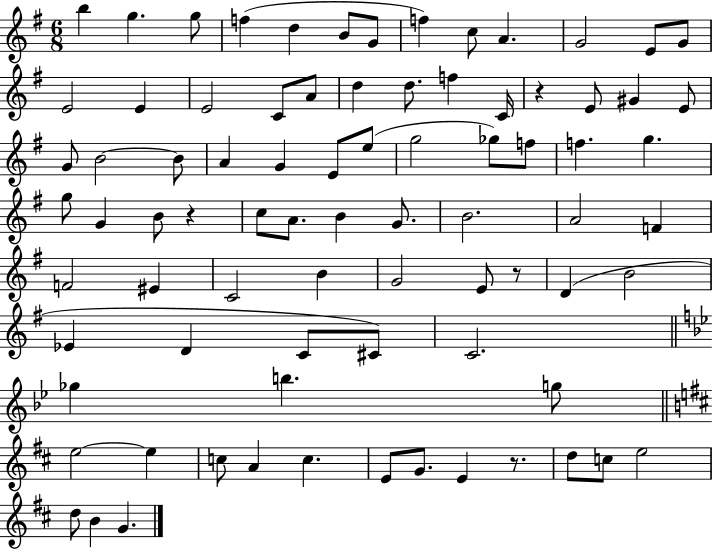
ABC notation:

X:1
T:
M:6/8
L:1/8
K:G
b2 g3 g | (=f2 d2 B G | =f2) c A3 | G4 E G |
E4 E2 | E4 C A | d2 d3/2 =f2 C/2 | z2 E ^G2 E |
G B4- B | A2 G2 E (e | g4 _g) =f | =f3 g3 |
g G2 B z2 | c A3/2 B2 G3/2 | B6 | A4 =F2 |
=F4 ^E2 | C4 B2 | G4 E z | (D2 B4 |
_E2 D2 C ^C) | C6 ||
K:Bb
_g2 =b3 =g ||
K:D
e4- e2 | =c A2 =c3 | E G3/2 E2 z3/2 | d =c e4 |
d B2 G3 |]